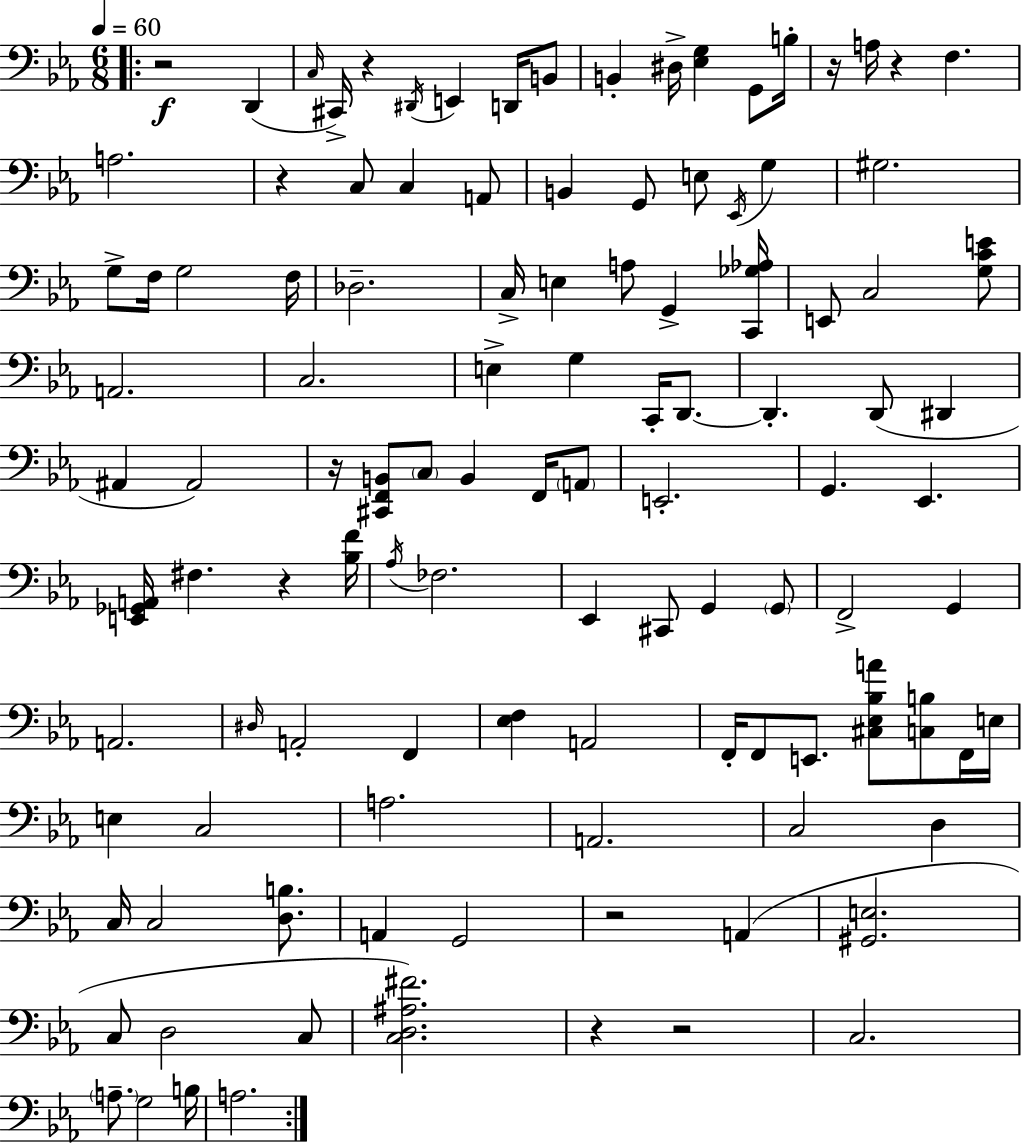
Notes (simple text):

R/h D2/q {C3/s} C#2/s R/q {D#2/s} E2/q D2/s B2/e B2/q D#3/s [Eb3,G3]/q G2/e B3/s R/s A3/s R/q F3/q. A3/h. R/q C3/e C3/q A2/e B2/q G2/e E3/e {Eb2/s} G3/q G#3/h. G3/e F3/s G3/h F3/s Db3/h. C3/s E3/q A3/e G2/q [C2,Gb3,Ab3]/s E2/e C3/h [G3,C4,E4]/e A2/h. C3/h. E3/q G3/q C2/s D2/e. D2/q. D2/e D#2/q A#2/q A#2/h R/s [C#2,F2,B2]/e C3/e B2/q F2/s A2/e E2/h. G2/q. Eb2/q. [E2,Gb2,A2]/s F#3/q. R/q [Bb3,F4]/s {Ab3/s} Fb3/h. Eb2/q C#2/e G2/q G2/e F2/h G2/q A2/h. {D#3/s} A2/h F2/q [Eb3,F3]/q A2/h F2/s F2/e E2/e. [C#3,Eb3,Bb3,A4]/e [C3,B3]/e F2/s E3/s E3/q C3/h A3/h. A2/h. C3/h D3/q C3/s C3/h [D3,B3]/e. A2/q G2/h R/h A2/q [G#2,E3]/h. C3/e D3/h C3/e [C3,D3,A#3,F#4]/h. R/q R/h C3/h. A3/e. G3/h B3/s A3/h.